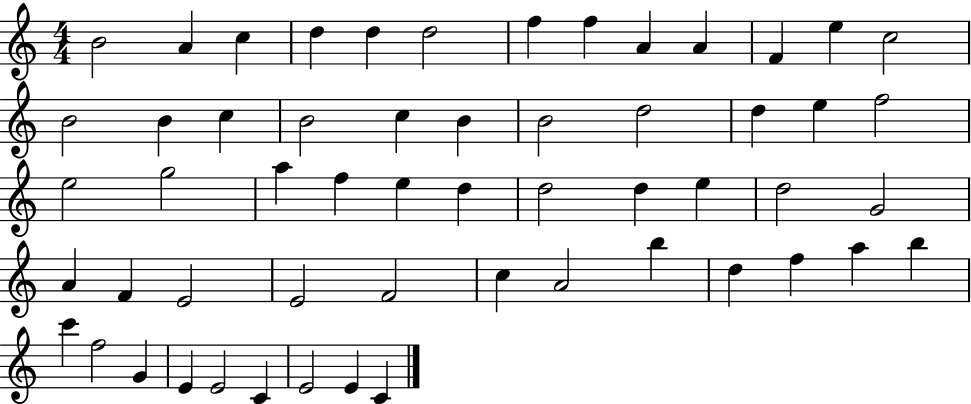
X:1
T:
M:4/4
L:1/8
K:C
B4 A2 c2 | d2 d2 d4 | f2 f2 A2 A2 | F2 e2 c4 |
B4 B2 c2 | B4 c2 B2 | B4 d4 | d2 e2 f4 |
e4 g4 | a2 f2 e2 d2 | d4 d2 e2 | d4 G4 |
A2 F2 E4 | E4 F4 | c2 A4 b2 | d2 f2 a2 b2 |
c'2 f4 G2 | E2 E4 C2 | E4 E2 C2 |]